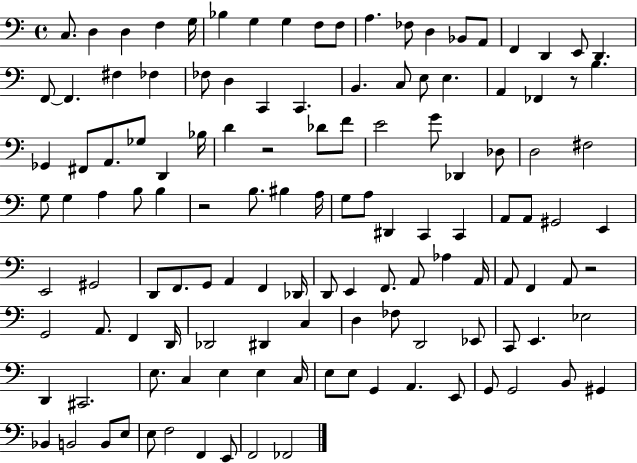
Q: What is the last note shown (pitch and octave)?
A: Fb2